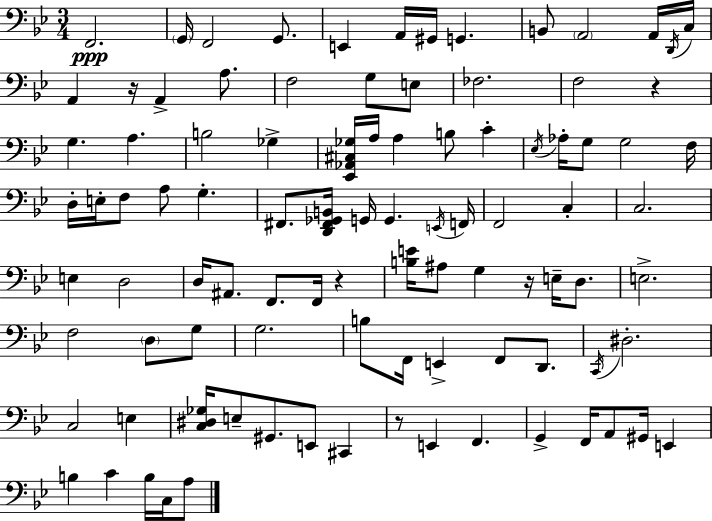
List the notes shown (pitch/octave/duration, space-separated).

F2/h. G2/s F2/h G2/e. E2/q A2/s G#2/s G2/q. B2/e A2/h A2/s {D2/s} C3/s A2/q R/s A2/q A3/e. F3/h G3/e E3/e Fb3/h. F3/h R/q G3/q. A3/q. B3/h Gb3/q [Eb2,Ab2,C#3,Gb3]/s A3/s A3/q B3/e C4/q {Eb3/s} Ab3/s G3/e G3/h F3/s D3/s E3/s F3/e A3/e G3/q. F#2/e. [D2,F#2,Gb2,B2]/s G2/s G2/q. {E2/s} F2/s F2/h C3/q C3/h. E3/q D3/h D3/s A#2/e. F2/e. F2/s R/q [B3,E4]/s A#3/e G3/q R/s E3/s D3/e. E3/h. F3/h D3/e G3/e G3/h. B3/e F2/s E2/q F2/e D2/e. {C2/s} D#3/h. C3/h E3/q [C3,D#3,Gb3]/s E3/e G#2/e. E2/e C#2/q R/e E2/q F2/q. G2/q F2/s A2/e G#2/s E2/q B3/q C4/q B3/s C3/s A3/e